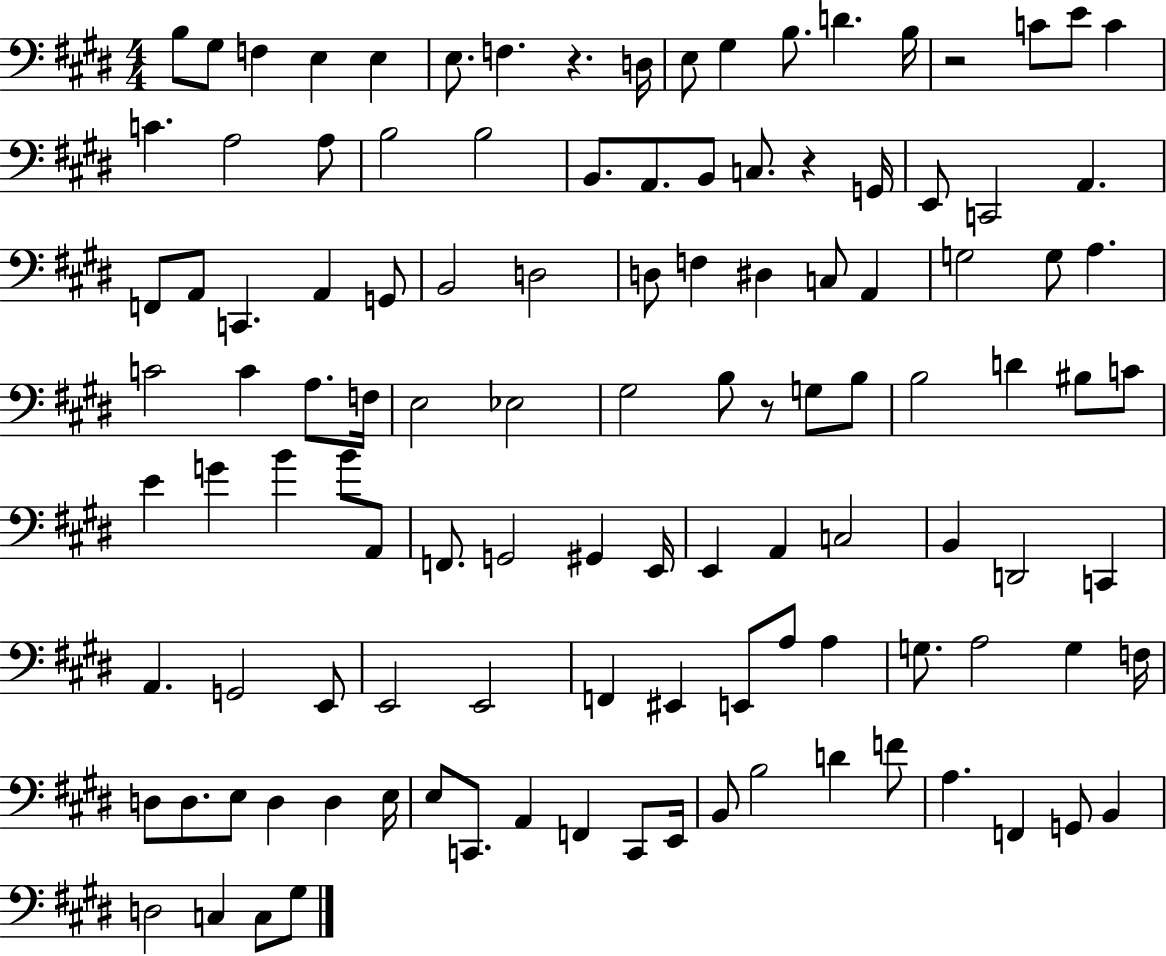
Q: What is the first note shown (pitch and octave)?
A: B3